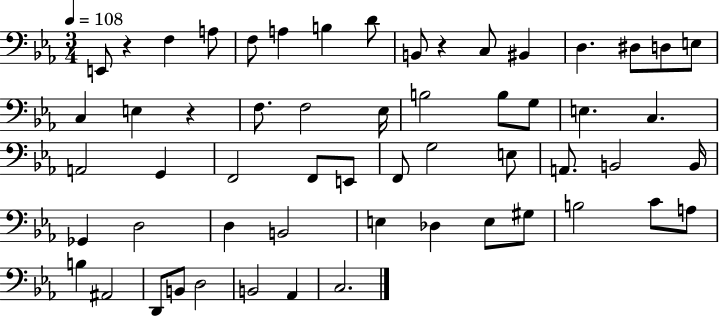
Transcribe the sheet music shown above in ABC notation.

X:1
T:
M:3/4
L:1/8
Q:1/4=108
K:Eb clef=bass
=E,, z2 F,2 =A, | F, =A,2 =B,2 D | =B,, z2 C, ^B,,2 | D,3 ^D, =D, =E, |
C,2 =E,2 z2 | F,3/2 F,4 E,/2 | =B,4 =B, G, | =E,3 C,3 |
=A,,4 G,,2 | F,,4 F,, =E,, | F,, G,4 =E, | =A,,3/2 =B,,4 =B,,/2 |
_G,,2 D,4 | D,2 =B,,4 | =E,2 _D,2 =E, ^G, | =B,4 C =A, |
=B,2 ^A,,4 | D,, =B,, D,4 | =B,,4 A,,2 | C,6 |]